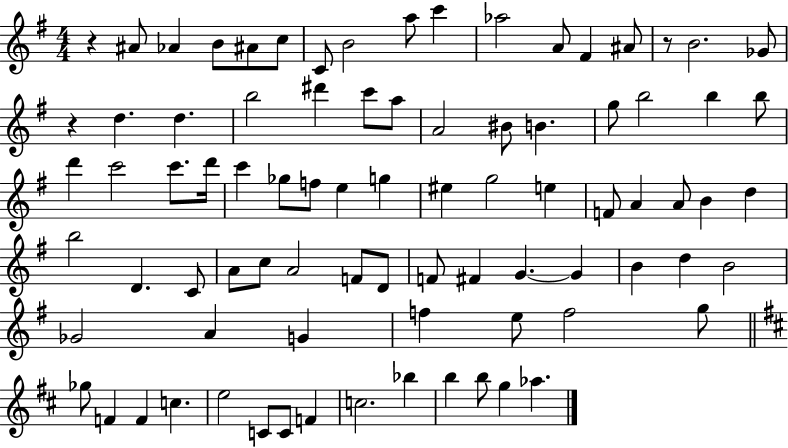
{
  \clef treble
  \numericTimeSignature
  \time 4/4
  \key g \major
  r4 ais'8 aes'4 b'8 ais'8 c''8 | c'8 b'2 a''8 c'''4 | aes''2 a'8 fis'4 ais'8 | r8 b'2. ges'8 | \break r4 d''4. d''4. | b''2 dis'''4 c'''8 a''8 | a'2 bis'8 b'4. | g''8 b''2 b''4 b''8 | \break d'''4 c'''2 c'''8. d'''16 | c'''4 ges''8 f''8 e''4 g''4 | eis''4 g''2 e''4 | f'8 a'4 a'8 b'4 d''4 | \break b''2 d'4. c'8 | a'8 c''8 a'2 f'8 d'8 | f'8 fis'4 g'4.~ g'4 | b'4 d''4 b'2 | \break ges'2 a'4 g'4 | f''4 e''8 f''2 g''8 | \bar "||" \break \key d \major ges''8 f'4 f'4 c''4. | e''2 c'8 c'8 f'4 | c''2. bes''4 | b''4 b''8 g''4 aes''4. | \break \bar "|."
}